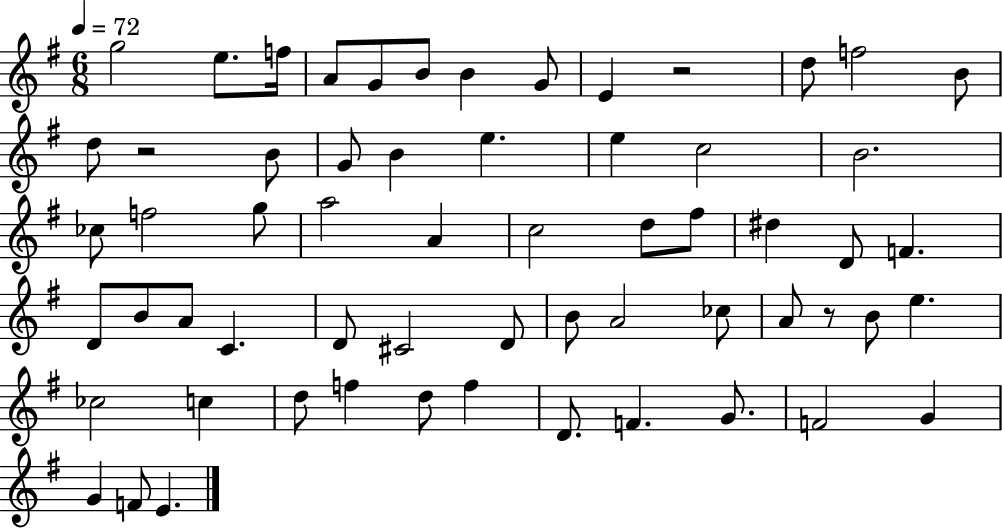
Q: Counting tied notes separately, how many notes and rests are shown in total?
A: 61